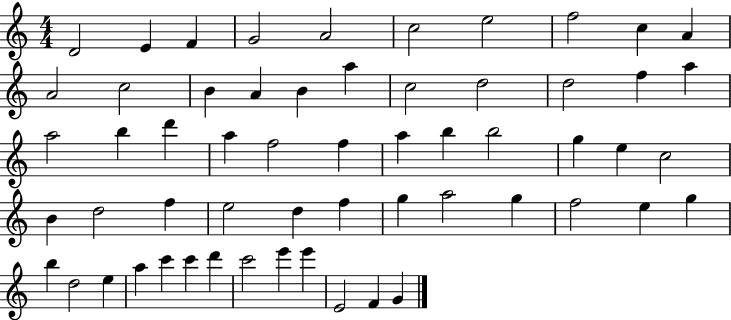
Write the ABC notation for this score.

X:1
T:
M:4/4
L:1/8
K:C
D4 E2 F2 | G4 A4 | c4 e4 | f4 c2 A2 |
A4 c4 | B2 A2 B2 a2 | c4 d4 | d4 f2 a2 |
a4 b2 d'2 | a2 f4 f2 | a2 b2 b4 | g2 e2 c4 |
B2 d4 f2 | e4 d2 f2 | g2 a4 g2 | f4 e2 g2 |
b2 d4 e2 | a2 c'2 c'2 d'2 | c'4 e'2 e'2 | E4 F2 G2 |]